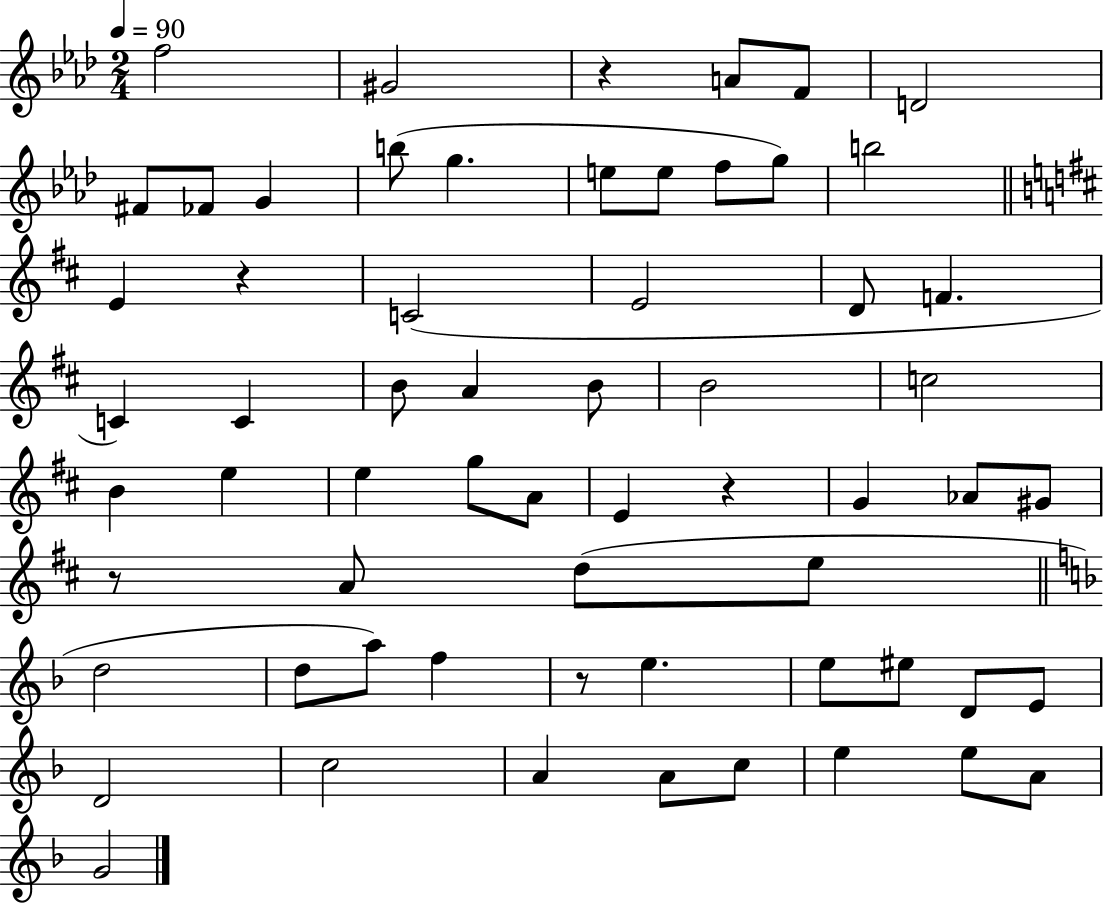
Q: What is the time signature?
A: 2/4